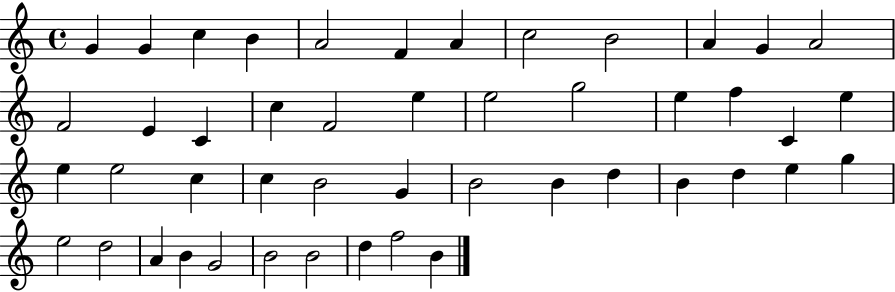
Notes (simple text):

G4/q G4/q C5/q B4/q A4/h F4/q A4/q C5/h B4/h A4/q G4/q A4/h F4/h E4/q C4/q C5/q F4/h E5/q E5/h G5/h E5/q F5/q C4/q E5/q E5/q E5/h C5/q C5/q B4/h G4/q B4/h B4/q D5/q B4/q D5/q E5/q G5/q E5/h D5/h A4/q B4/q G4/h B4/h B4/h D5/q F5/h B4/q